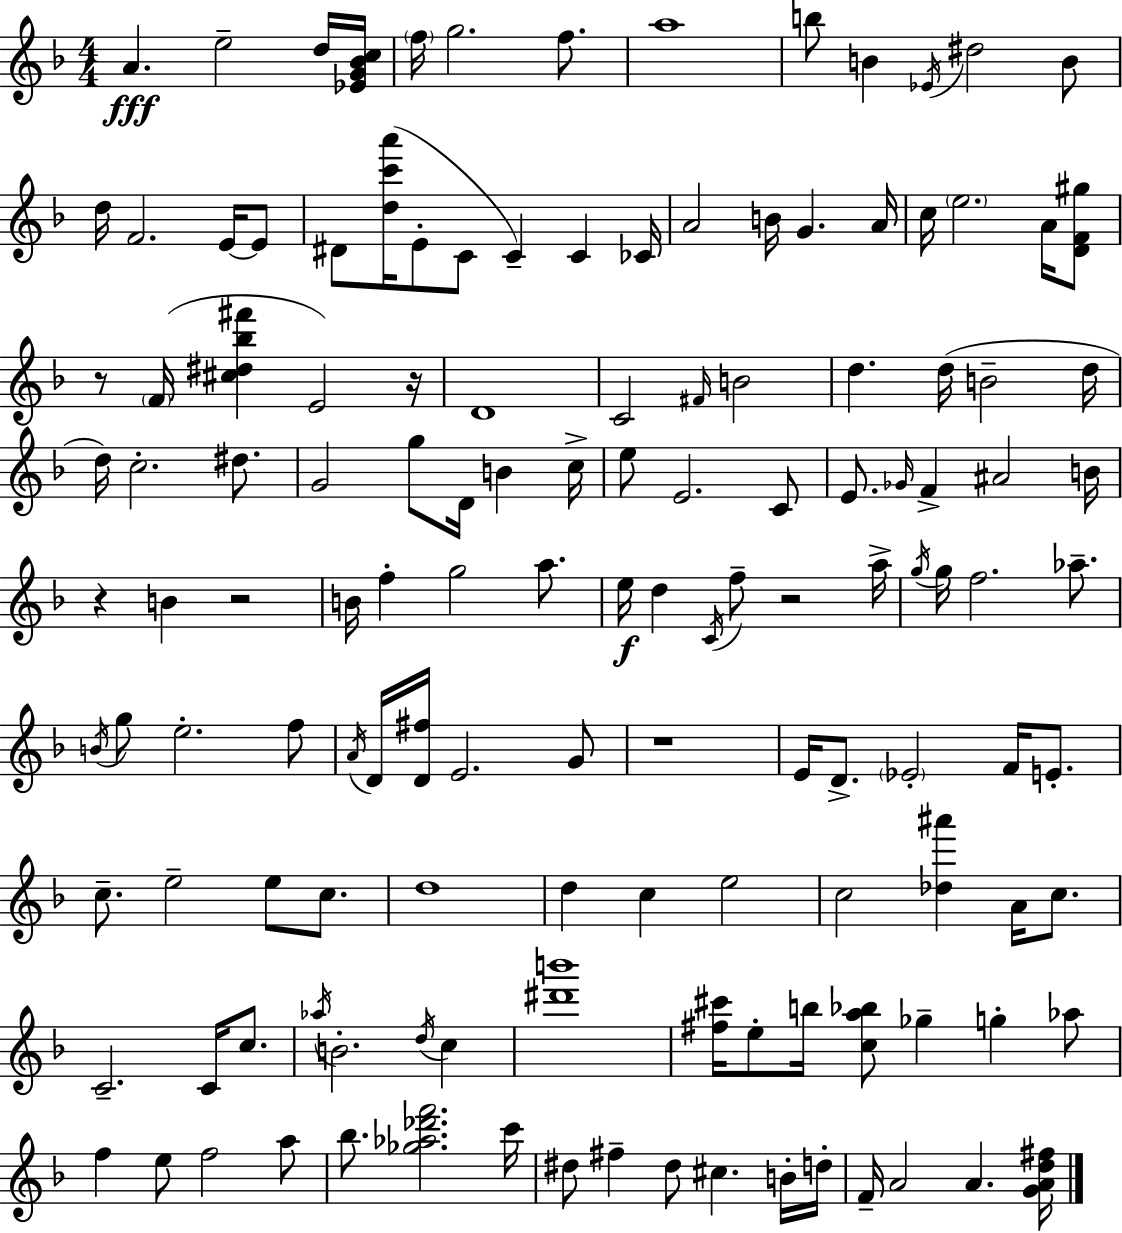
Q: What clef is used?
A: treble